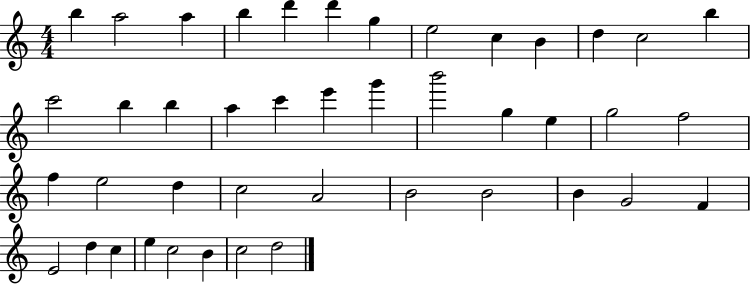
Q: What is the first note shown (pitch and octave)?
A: B5